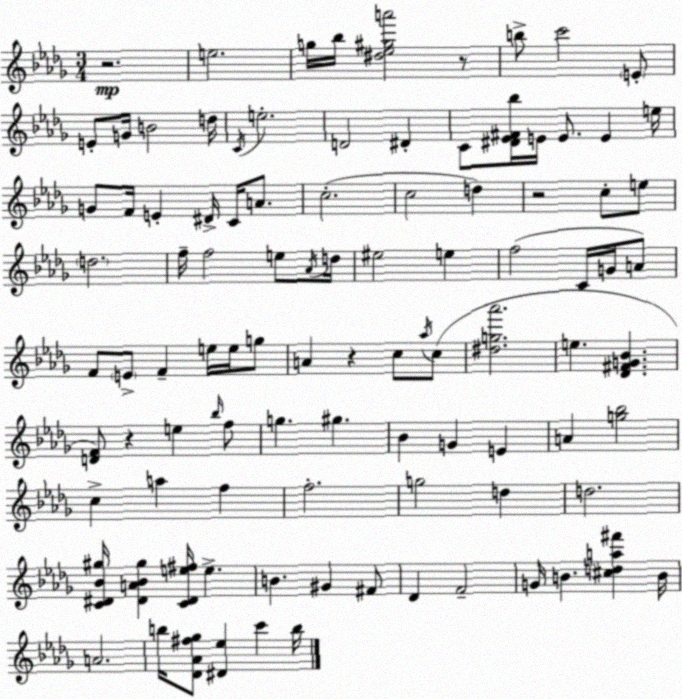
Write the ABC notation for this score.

X:1
T:
M:3/4
L:1/8
K:Bbm
!mp!z6 | =e6 | =g/2 b/2 [^de^g=a']4 z | !accent!=b c'4 .=E |
.=E =G/2 =B4 =d/2 | {/C/2} .=e6 | =D4 .^D2 | C [^DE^Fb]/2 =E/2 =E3/2 =E2 =e/2 |
=G F/2 .=E2 !accent!^D/2 C/2 =A3/2 | (.c6 | c4 =d2) | z4 .c =e |
=d6 | !tenuto!f/2 f4 =e {/A/2} =d/2 | ^e4 =e2 | (f4 C/2 =G/2 =A) |
F !accent!=E !tenuto!F2 =e/2 =e/2 =g | =A2 z2 c {/_a/2} (c | [^d=ga']6 | =e3 [D^F=GB]3 |
[=DF]) z2 =e2 {b/2} f | =g3 ^g3 | B2 =G2 =E2 | =A2 [=gb]4 |
!accent!c2 =a2 f2 | .f6 | =g4 =d2 | =d6 |
[C^DB^g]/2 [^D=AB^g]2 [C^D=e^f]/2 !accent!=e3 | =B3 ^G2 ^F | D2 !tenuto!F4 | =G/2 =B3 [^c=d=a^f']2 =B/2 |
=A6 | =b/2 [DA^fg] [^De]2 c'2 =b/2 |]